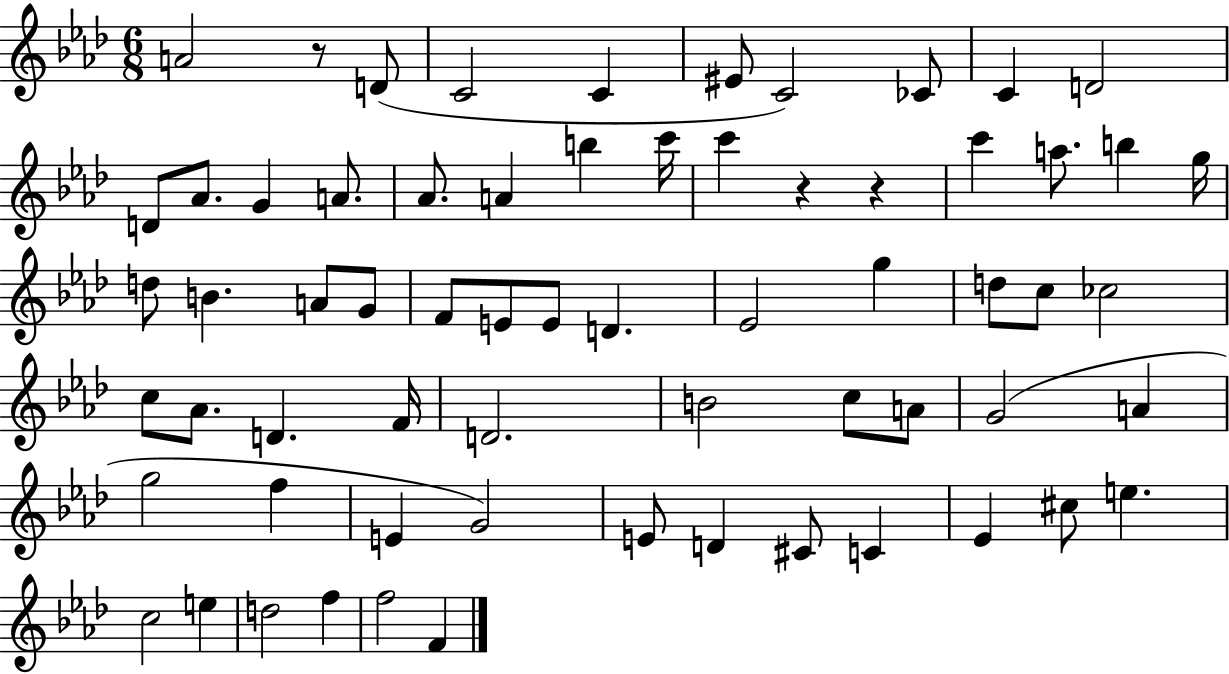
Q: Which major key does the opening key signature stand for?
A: Ab major